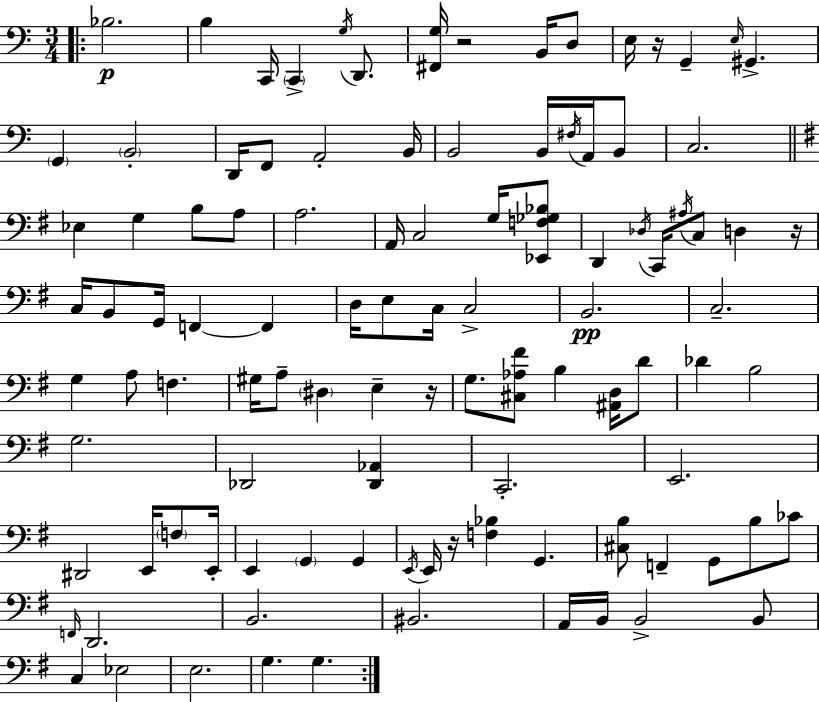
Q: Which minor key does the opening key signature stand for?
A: A minor